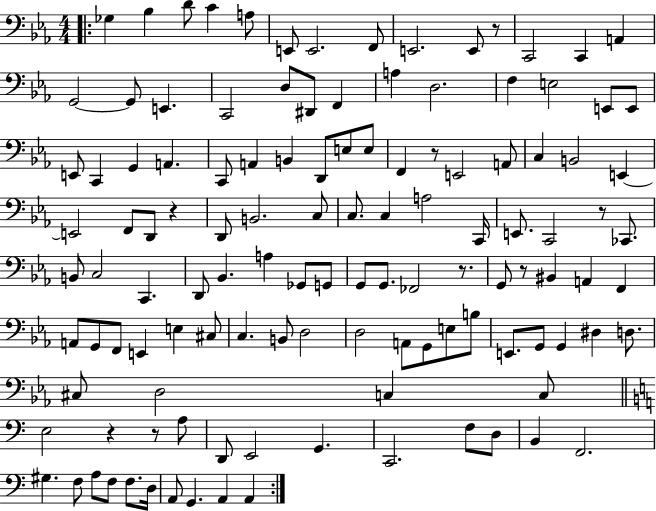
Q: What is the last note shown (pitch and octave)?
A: A2